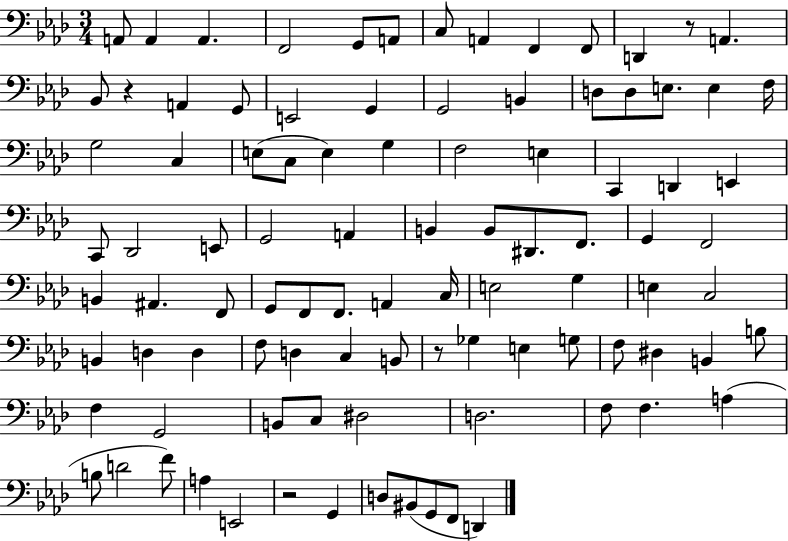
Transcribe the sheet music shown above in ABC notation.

X:1
T:
M:3/4
L:1/8
K:Ab clef=bass
=A,, =A,,2 =A,,3 | F,,4 G,, =A,, | C, =A,,2 F,,2 F,, | =D,,2 z =A,,3 |
B,, z2 =A,,2 G,, | =E,,4 G,,2 | G,,4 =B,,2 | =D, =D, =E,3/2 =E,2 F,/2 |
G,4 C,2 | (=E, C, =E,2) G,2 | F,4 =E,2 | C,,2 =D,,2 =E,,2 |
C,, D,,4 =E,, | G,,4 =A,,2 | =B,,2 =B,, ^D,,3/2 F,,3/2 | G,,2 F,,4 |
=B,,2 ^A,,3 F,, | G,, F,, F,,3/2 =A,,2 C,/2 | =E,4 G,2 | =E,2 C,4 |
=B,,2 =D,2 =D,2 | F, =D,2 C,2 =B,, | z _G,2 =E,2 =G, | F, ^D,2 =B,,2 =B, |
F,2 G,,4 | =B,, C, ^D,4 | =D,6 | F, F,3 (=A,2 |
=B, =D4 F) | =A,2 =E,,4 | z4 G,,2 | =D, (^B,, G,, F,, =D,,2) |]